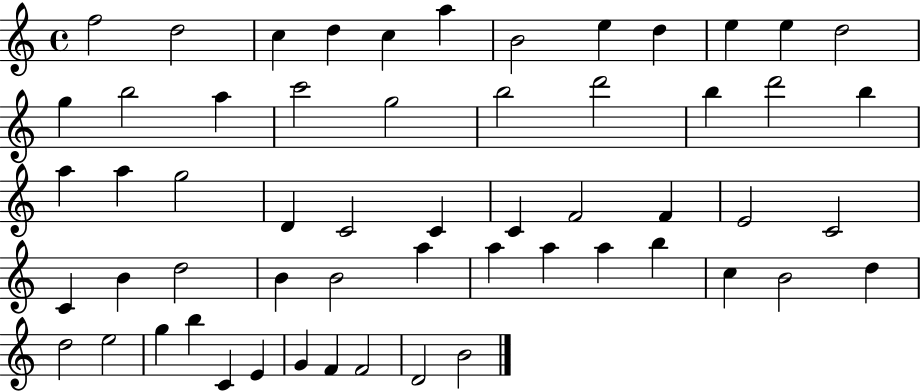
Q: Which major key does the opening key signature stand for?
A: C major